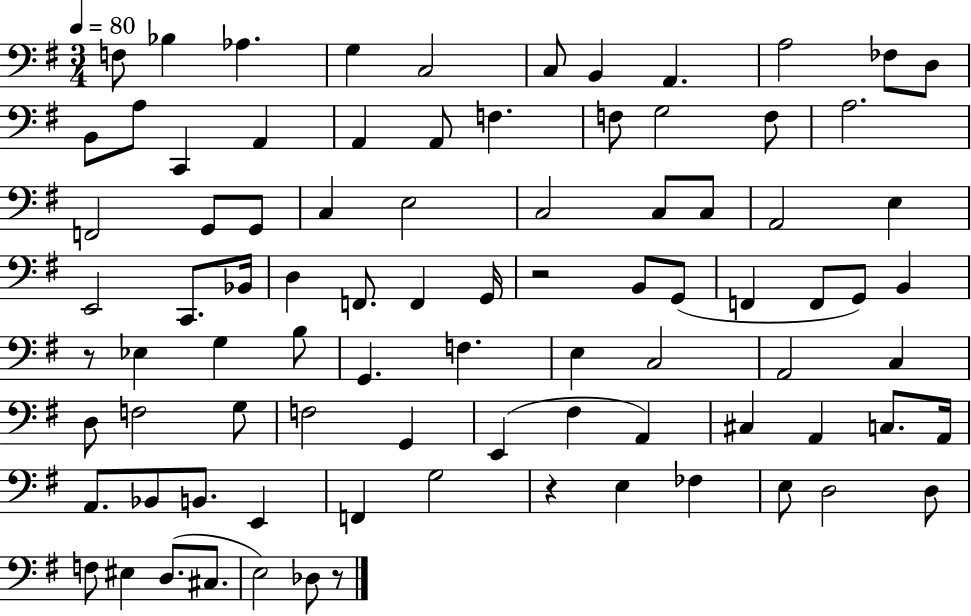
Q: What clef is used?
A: bass